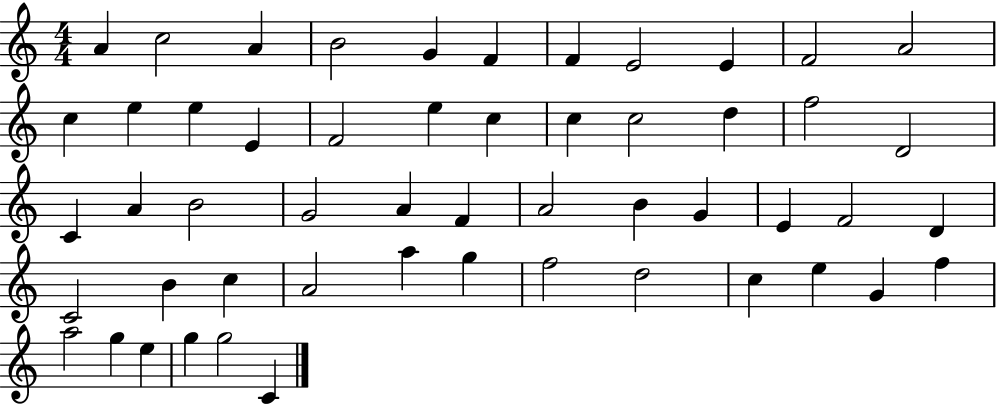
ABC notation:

X:1
T:
M:4/4
L:1/8
K:C
A2 c4 A2 | B4 G2 F2 | F2 E4 E2 | F4 A4 |
c2 e2 e2 E2 | F4 e2 c2 | c2 c4 d2 | f4 D4 |
C2 A2 B4 | G4 A2 F2 | A4 B2 G2 | E2 F4 D2 |
C4 B2 c2 | A4 a2 g2 | f4 d4 | c2 e2 G2 f2 |
a4 g2 e2 | g2 g4 C2 |]